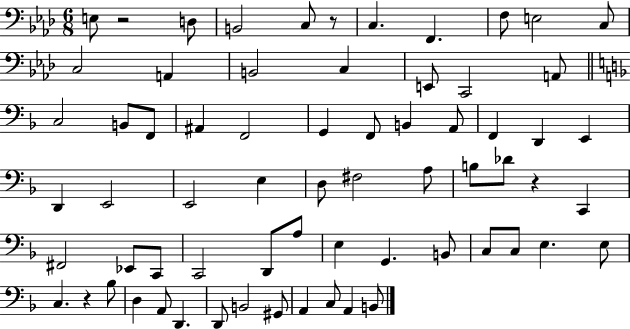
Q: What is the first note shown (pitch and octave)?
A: E3